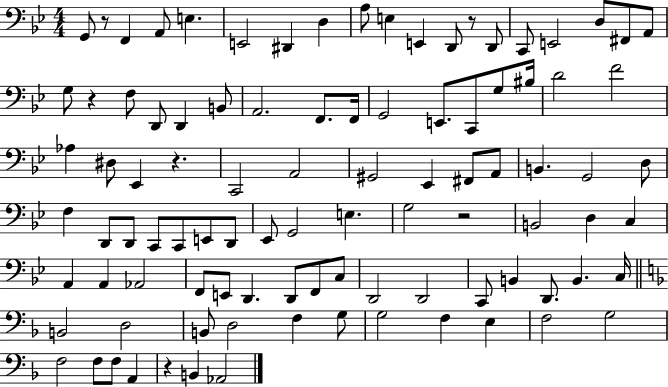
{
  \clef bass
  \numericTimeSignature
  \time 4/4
  \key bes \major
  g,8 r8 f,4 a,8 e4. | e,2 dis,4 d4 | a8 e4 e,4 d,8 r8 d,8 | c,8 e,2 d8 fis,8 a,8 | \break g8 r4 f8 d,8 d,4 b,8 | a,2. f,8. f,16 | g,2 e,8. c,8 g8 bis16 | d'2 f'2 | \break aes4 dis8 ees,4 r4. | c,2 a,2 | gis,2 ees,4 fis,8 a,8 | b,4. g,2 d8 | \break f4 d,8 d,8 c,8 c,8 e,8 d,8 | ees,8 g,2 e4. | g2 r2 | b,2 d4 c4 | \break a,4 a,4 aes,2 | f,8 e,8 d,4. d,8 f,8 c8 | d,2 d,2 | c,8 b,4 d,8. b,4. c16 | \break \bar "||" \break \key f \major b,2 d2 | b,8 d2 f4 g8 | g2 f4 e4 | f2 g2 | \break f2 f8 f8 a,4 | r4 b,4 aes,2 | \bar "|."
}